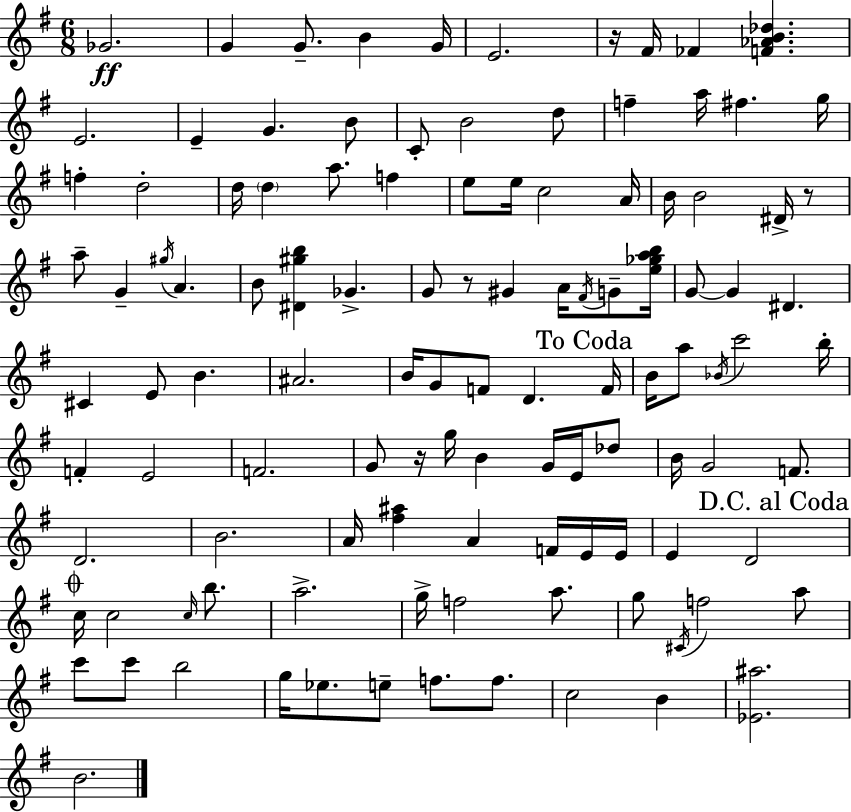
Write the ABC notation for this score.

X:1
T:
M:6/8
L:1/8
K:Em
!ff!_G6 | G2 !tenuto!G3/2 B2 G/2 | E6 | z/2 F/2 _F2 [=F_AB_d]3 |
E6 | !tenuto!E2 G3 B | .C B4 d | !tenuto!=f2 a/2 ^f3 g/2 |
.=f2 .d4 | d/2 d2 a3/2 =f2 | e e/2 c4 A/2 | B/2 B4 !accent!^D/2 z |
!tenuto!a !tenuto!G2 {/^g/2} A3 | B [^D^gb]2 !accent!_G3 | G z ^G2 A/2 {/F/2} !tenuto!=G [e_gab]/2 | G- G2 ^D3 |
^C2 E B3 | ^A6 | B/2 G =F D3 =F/2 "^To Coda"| B/2 a {/_B/2} c'4 .=b/2 |
.=F2 E4 | =F6 | G z/2 g/2 B2 G/2 E/2 _d | B/2 G4 =F3/2 |
D6 | B6 | A/2 [f^a]2 =A2 =F/2 E/2 E/2 | E2 D4 "^D.C. al Coda"|
!coda!c/2 c4 {c/2} b3/2 | !accent!a6 | !accent!g/2 =f4 a3/2 | g {/^C/2} =f4 a |
c' c' b4 | g/2 _e3/2 !tenuto!=e =f3/2 =f3/2 | c4 B2 | [_E^a]6 |
B6 |]